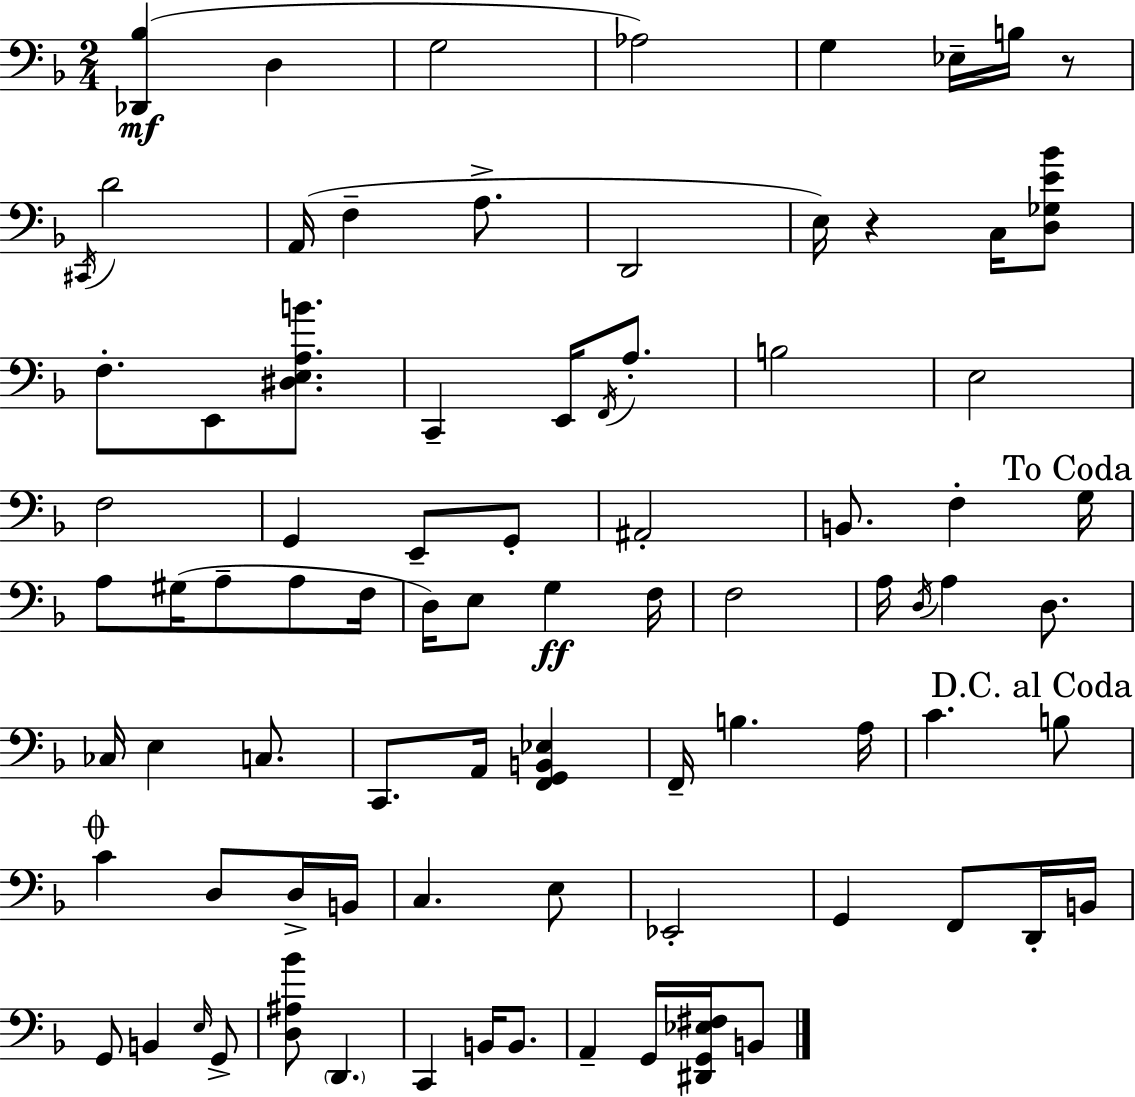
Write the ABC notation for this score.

X:1
T:
M:2/4
L:1/8
K:F clef=bass
(!mf![_D,,B,]2 =D,2 | G,4 | _A,4) | G,2 !tenuto!_E,/2 =B,/2 z |
{/^C,,/2} D4 | (A,,/2 !tenuto!F,2 !accent!A,3/2 | D,,4 | E,/2) z2 C,/2 [D,_G,EB] |
.F,3/2 E,, [^D,E,A,=B]3/2 | !tenuto!C,,2 E,,/2 {/F,,/2} .A,3/2 | =B,4 | E,4 |
F,4 | G,,2 !tenuto!E,, .G,, | .^A,,4 | =B,,3/2 .F,2 G,/2 "^To Coda"|
A, (^G,/2 !tenuto!A, A, F,/2 | D,/2) E, !ff!G,2 F,/2 | F,4 | A,/2 {/D,/2} A,2 D,3/2 |
_C,/2 E,2 =C,3/2 | C,,3/2 A,,/2 [F,,G,,=B,,_E,]2 | !tenuto!F,,/2 =B,3 A,/2 | C3 =B, "^D.C. al Coda"|
!coda!C2 D, !accent!D,/2 =B,,/2 | C,3 E, | ._E,,4 | G,,2 F,, .D,,/2 =B,,/2 |
G,, =B,,2 {E,/2} !accent!G,, | [D,^A,B] D,,3 | C,,2 =B,,/2 =B,,3/2 | !tenuto!A,,2 G,,/2 [^D,,G,,_E,^F,]/2 =B,, |]